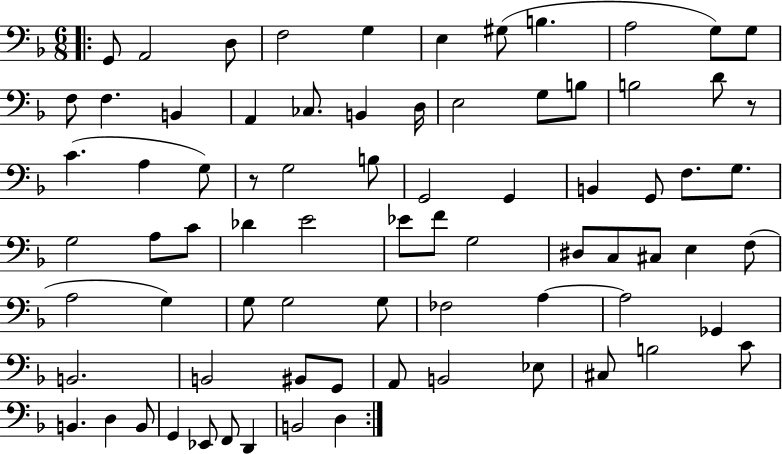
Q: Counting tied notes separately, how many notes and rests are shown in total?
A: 77